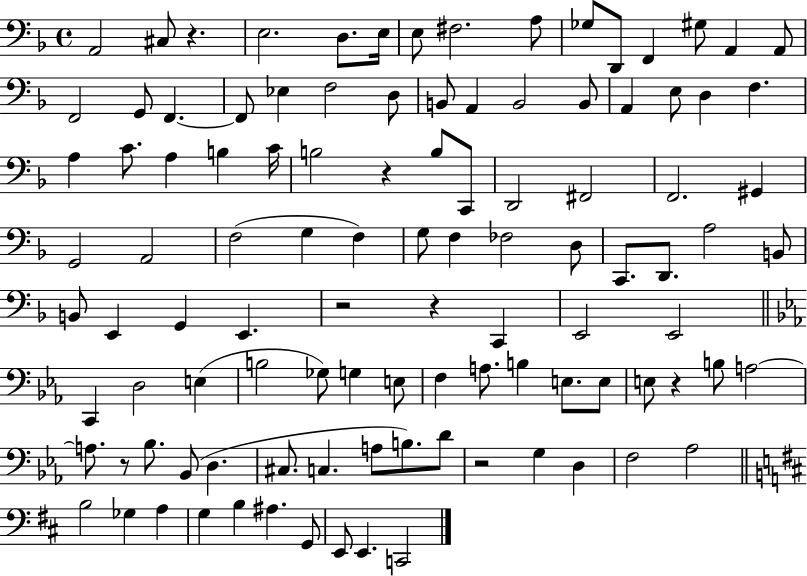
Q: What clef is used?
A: bass